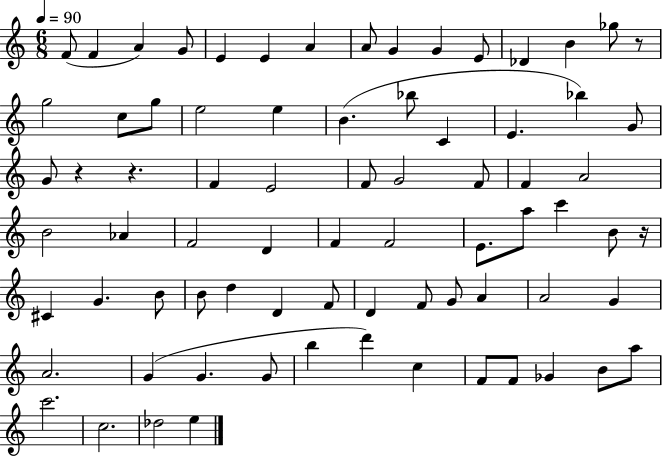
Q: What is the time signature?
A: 6/8